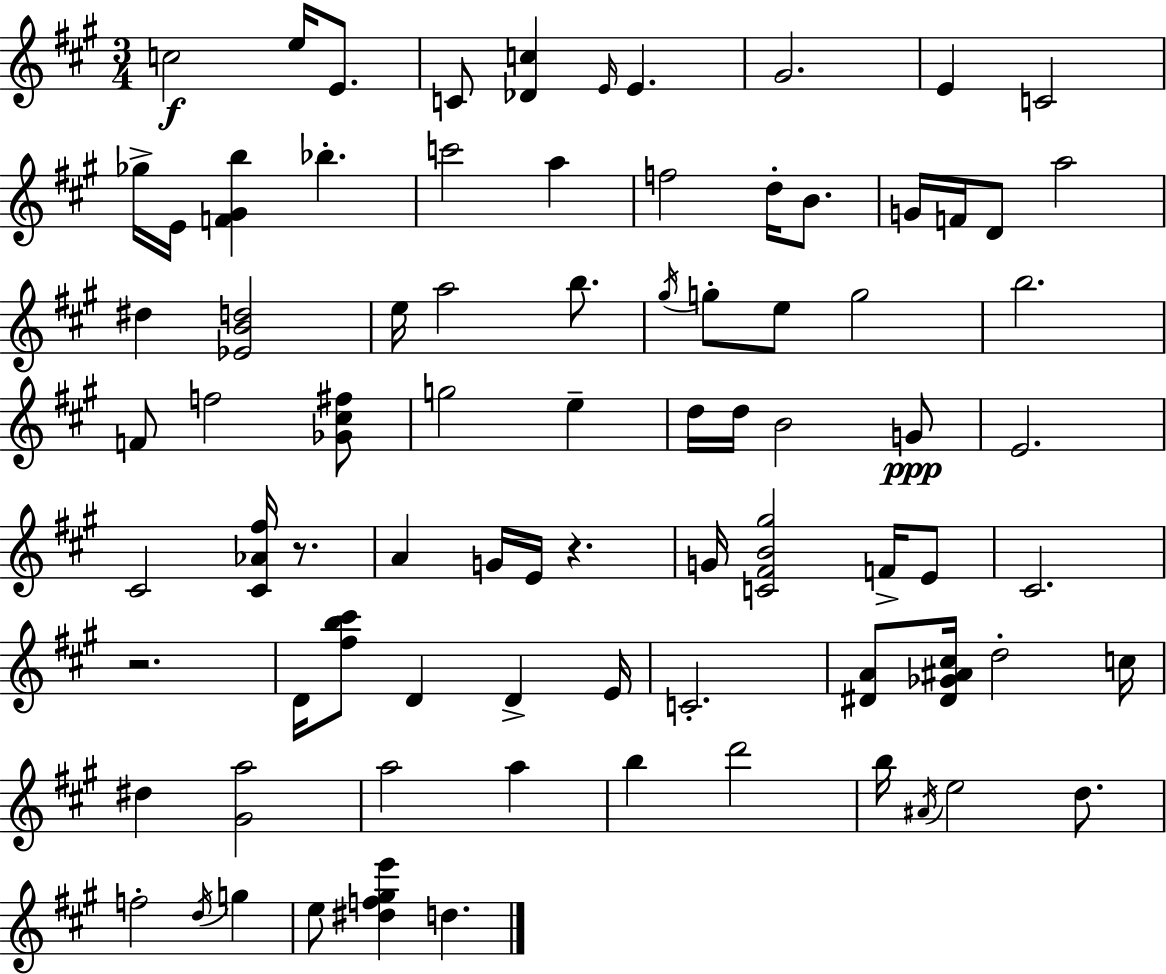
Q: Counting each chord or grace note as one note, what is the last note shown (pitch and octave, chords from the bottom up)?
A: D5